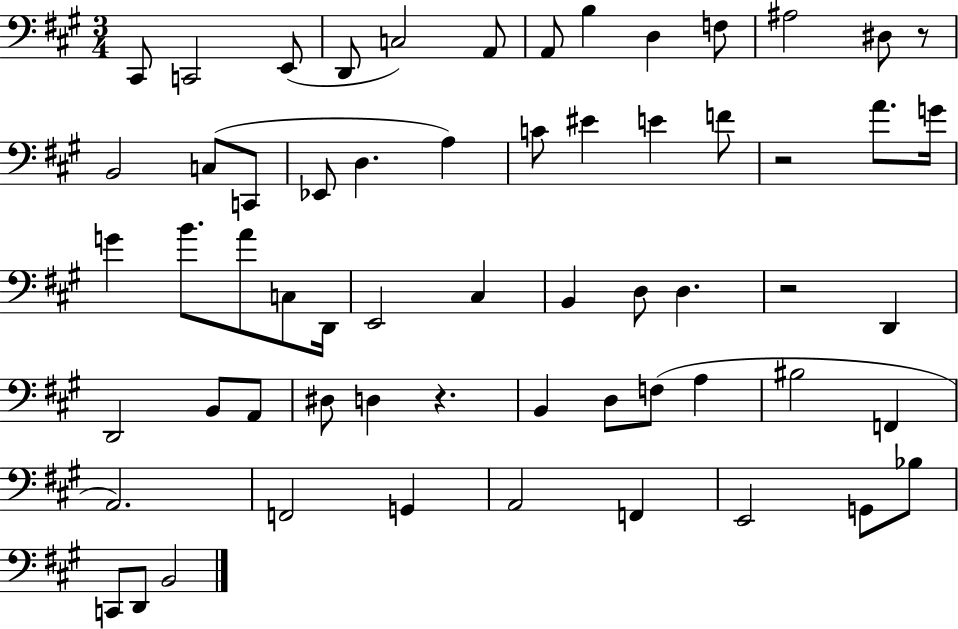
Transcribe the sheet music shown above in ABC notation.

X:1
T:
M:3/4
L:1/8
K:A clef=bass
C,, =C,,4 (E,, | D,, =C,4) A,, | A,, B,2 D,2 =F, | ^A,4 ^D, z |
B,,4 (=C, =C,, | _E,, D,3 A,2) | =C ^E2 =E2 =F | z4 A3/2 =G/2 |
=G2 B3/2 A =C, D,,/2 | E,,4 C,2 | B,,2 D, D,3 | z4 D,,2 |
D,,4 B,, A,, | ^D, =D,2 z3 | B,,2 D, (=F, A,2 | ^B,4 =F,,2 |
A,,6) | =F,,4 =G,,2 | A,,4 =F,,2 | E,,4 =G,, _B, |
=C,, D,, B,,4 |]